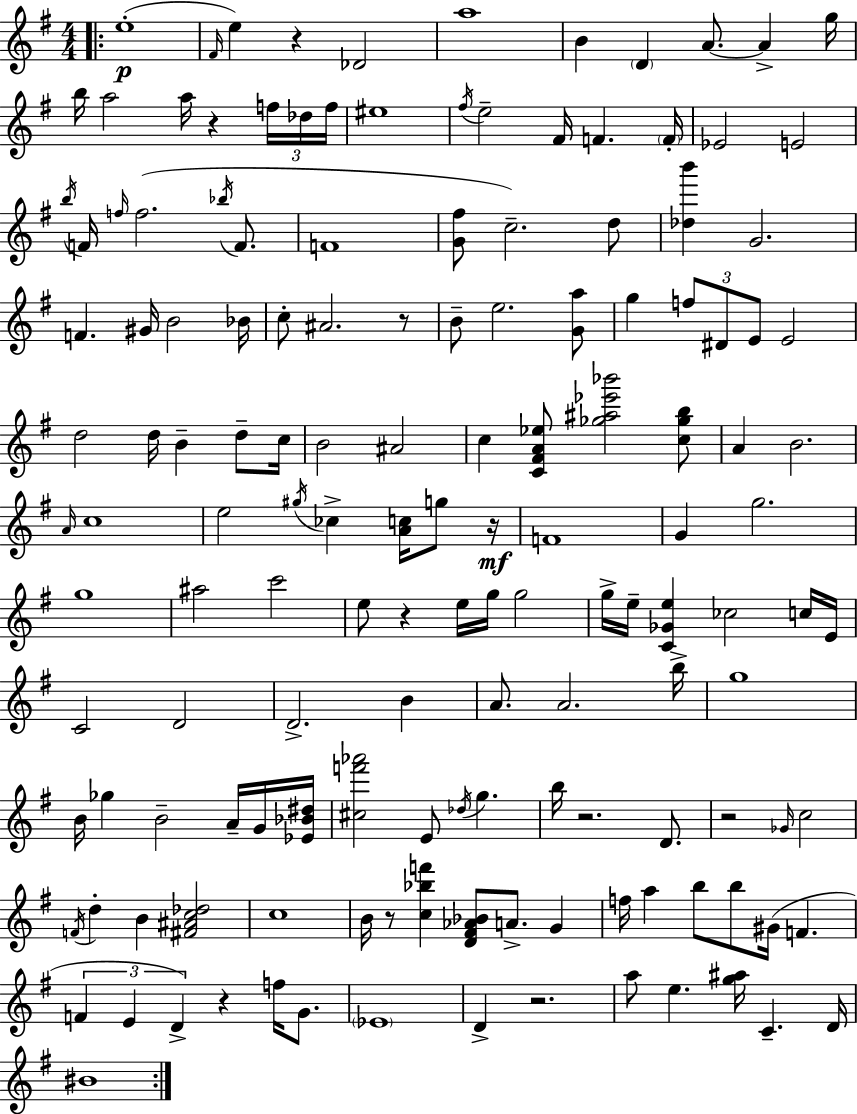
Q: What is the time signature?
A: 4/4